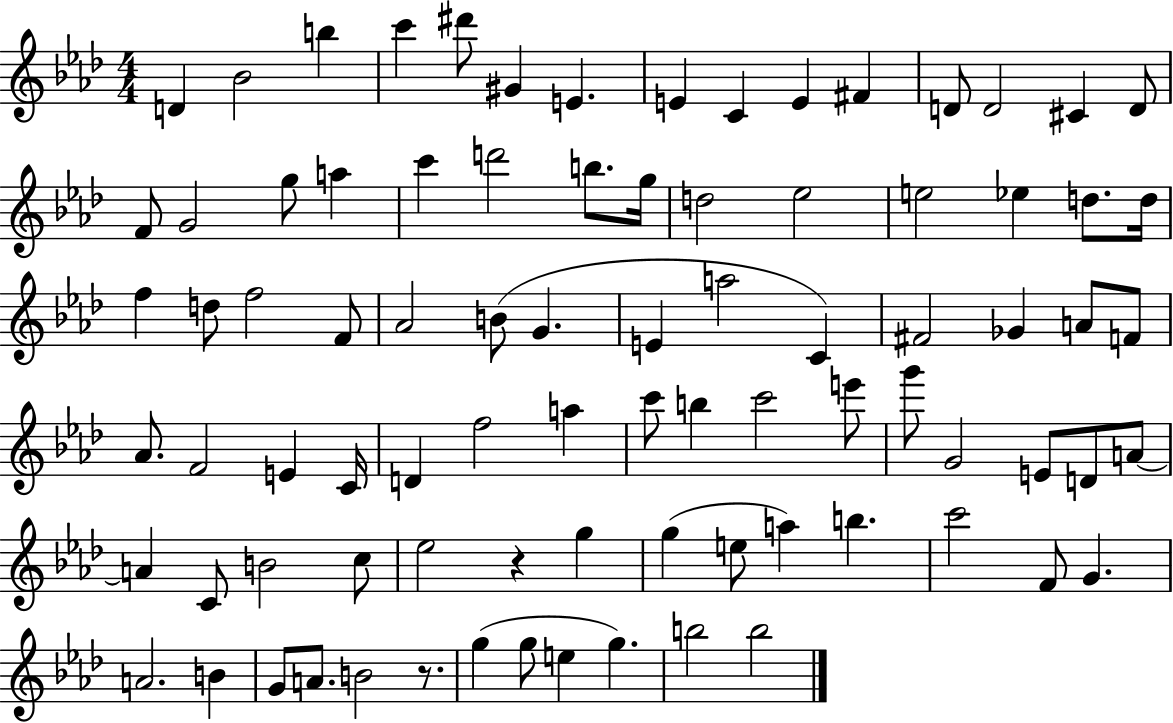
{
  \clef treble
  \numericTimeSignature
  \time 4/4
  \key aes \major
  d'4 bes'2 b''4 | c'''4 dis'''8 gis'4 e'4. | e'4 c'4 e'4 fis'4 | d'8 d'2 cis'4 d'8 | \break f'8 g'2 g''8 a''4 | c'''4 d'''2 b''8. g''16 | d''2 ees''2 | e''2 ees''4 d''8. d''16 | \break f''4 d''8 f''2 f'8 | aes'2 b'8( g'4. | e'4 a''2 c'4) | fis'2 ges'4 a'8 f'8 | \break aes'8. f'2 e'4 c'16 | d'4 f''2 a''4 | c'''8 b''4 c'''2 e'''8 | g'''8 g'2 e'8 d'8 a'8~ | \break a'4 c'8 b'2 c''8 | ees''2 r4 g''4 | g''4( e''8 a''4) b''4. | c'''2 f'8 g'4. | \break a'2. b'4 | g'8 a'8. b'2 r8. | g''4( g''8 e''4 g''4.) | b''2 b''2 | \break \bar "|."
}